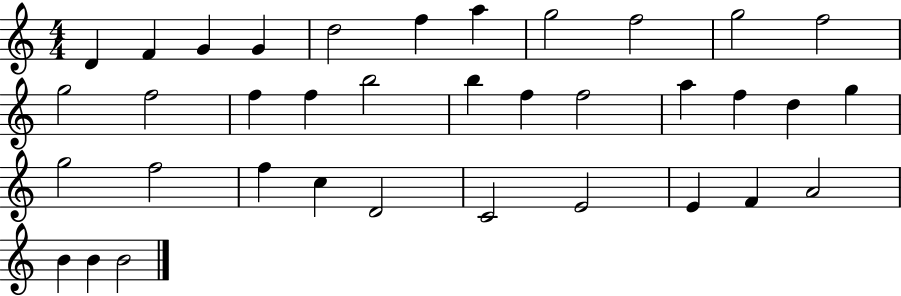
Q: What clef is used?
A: treble